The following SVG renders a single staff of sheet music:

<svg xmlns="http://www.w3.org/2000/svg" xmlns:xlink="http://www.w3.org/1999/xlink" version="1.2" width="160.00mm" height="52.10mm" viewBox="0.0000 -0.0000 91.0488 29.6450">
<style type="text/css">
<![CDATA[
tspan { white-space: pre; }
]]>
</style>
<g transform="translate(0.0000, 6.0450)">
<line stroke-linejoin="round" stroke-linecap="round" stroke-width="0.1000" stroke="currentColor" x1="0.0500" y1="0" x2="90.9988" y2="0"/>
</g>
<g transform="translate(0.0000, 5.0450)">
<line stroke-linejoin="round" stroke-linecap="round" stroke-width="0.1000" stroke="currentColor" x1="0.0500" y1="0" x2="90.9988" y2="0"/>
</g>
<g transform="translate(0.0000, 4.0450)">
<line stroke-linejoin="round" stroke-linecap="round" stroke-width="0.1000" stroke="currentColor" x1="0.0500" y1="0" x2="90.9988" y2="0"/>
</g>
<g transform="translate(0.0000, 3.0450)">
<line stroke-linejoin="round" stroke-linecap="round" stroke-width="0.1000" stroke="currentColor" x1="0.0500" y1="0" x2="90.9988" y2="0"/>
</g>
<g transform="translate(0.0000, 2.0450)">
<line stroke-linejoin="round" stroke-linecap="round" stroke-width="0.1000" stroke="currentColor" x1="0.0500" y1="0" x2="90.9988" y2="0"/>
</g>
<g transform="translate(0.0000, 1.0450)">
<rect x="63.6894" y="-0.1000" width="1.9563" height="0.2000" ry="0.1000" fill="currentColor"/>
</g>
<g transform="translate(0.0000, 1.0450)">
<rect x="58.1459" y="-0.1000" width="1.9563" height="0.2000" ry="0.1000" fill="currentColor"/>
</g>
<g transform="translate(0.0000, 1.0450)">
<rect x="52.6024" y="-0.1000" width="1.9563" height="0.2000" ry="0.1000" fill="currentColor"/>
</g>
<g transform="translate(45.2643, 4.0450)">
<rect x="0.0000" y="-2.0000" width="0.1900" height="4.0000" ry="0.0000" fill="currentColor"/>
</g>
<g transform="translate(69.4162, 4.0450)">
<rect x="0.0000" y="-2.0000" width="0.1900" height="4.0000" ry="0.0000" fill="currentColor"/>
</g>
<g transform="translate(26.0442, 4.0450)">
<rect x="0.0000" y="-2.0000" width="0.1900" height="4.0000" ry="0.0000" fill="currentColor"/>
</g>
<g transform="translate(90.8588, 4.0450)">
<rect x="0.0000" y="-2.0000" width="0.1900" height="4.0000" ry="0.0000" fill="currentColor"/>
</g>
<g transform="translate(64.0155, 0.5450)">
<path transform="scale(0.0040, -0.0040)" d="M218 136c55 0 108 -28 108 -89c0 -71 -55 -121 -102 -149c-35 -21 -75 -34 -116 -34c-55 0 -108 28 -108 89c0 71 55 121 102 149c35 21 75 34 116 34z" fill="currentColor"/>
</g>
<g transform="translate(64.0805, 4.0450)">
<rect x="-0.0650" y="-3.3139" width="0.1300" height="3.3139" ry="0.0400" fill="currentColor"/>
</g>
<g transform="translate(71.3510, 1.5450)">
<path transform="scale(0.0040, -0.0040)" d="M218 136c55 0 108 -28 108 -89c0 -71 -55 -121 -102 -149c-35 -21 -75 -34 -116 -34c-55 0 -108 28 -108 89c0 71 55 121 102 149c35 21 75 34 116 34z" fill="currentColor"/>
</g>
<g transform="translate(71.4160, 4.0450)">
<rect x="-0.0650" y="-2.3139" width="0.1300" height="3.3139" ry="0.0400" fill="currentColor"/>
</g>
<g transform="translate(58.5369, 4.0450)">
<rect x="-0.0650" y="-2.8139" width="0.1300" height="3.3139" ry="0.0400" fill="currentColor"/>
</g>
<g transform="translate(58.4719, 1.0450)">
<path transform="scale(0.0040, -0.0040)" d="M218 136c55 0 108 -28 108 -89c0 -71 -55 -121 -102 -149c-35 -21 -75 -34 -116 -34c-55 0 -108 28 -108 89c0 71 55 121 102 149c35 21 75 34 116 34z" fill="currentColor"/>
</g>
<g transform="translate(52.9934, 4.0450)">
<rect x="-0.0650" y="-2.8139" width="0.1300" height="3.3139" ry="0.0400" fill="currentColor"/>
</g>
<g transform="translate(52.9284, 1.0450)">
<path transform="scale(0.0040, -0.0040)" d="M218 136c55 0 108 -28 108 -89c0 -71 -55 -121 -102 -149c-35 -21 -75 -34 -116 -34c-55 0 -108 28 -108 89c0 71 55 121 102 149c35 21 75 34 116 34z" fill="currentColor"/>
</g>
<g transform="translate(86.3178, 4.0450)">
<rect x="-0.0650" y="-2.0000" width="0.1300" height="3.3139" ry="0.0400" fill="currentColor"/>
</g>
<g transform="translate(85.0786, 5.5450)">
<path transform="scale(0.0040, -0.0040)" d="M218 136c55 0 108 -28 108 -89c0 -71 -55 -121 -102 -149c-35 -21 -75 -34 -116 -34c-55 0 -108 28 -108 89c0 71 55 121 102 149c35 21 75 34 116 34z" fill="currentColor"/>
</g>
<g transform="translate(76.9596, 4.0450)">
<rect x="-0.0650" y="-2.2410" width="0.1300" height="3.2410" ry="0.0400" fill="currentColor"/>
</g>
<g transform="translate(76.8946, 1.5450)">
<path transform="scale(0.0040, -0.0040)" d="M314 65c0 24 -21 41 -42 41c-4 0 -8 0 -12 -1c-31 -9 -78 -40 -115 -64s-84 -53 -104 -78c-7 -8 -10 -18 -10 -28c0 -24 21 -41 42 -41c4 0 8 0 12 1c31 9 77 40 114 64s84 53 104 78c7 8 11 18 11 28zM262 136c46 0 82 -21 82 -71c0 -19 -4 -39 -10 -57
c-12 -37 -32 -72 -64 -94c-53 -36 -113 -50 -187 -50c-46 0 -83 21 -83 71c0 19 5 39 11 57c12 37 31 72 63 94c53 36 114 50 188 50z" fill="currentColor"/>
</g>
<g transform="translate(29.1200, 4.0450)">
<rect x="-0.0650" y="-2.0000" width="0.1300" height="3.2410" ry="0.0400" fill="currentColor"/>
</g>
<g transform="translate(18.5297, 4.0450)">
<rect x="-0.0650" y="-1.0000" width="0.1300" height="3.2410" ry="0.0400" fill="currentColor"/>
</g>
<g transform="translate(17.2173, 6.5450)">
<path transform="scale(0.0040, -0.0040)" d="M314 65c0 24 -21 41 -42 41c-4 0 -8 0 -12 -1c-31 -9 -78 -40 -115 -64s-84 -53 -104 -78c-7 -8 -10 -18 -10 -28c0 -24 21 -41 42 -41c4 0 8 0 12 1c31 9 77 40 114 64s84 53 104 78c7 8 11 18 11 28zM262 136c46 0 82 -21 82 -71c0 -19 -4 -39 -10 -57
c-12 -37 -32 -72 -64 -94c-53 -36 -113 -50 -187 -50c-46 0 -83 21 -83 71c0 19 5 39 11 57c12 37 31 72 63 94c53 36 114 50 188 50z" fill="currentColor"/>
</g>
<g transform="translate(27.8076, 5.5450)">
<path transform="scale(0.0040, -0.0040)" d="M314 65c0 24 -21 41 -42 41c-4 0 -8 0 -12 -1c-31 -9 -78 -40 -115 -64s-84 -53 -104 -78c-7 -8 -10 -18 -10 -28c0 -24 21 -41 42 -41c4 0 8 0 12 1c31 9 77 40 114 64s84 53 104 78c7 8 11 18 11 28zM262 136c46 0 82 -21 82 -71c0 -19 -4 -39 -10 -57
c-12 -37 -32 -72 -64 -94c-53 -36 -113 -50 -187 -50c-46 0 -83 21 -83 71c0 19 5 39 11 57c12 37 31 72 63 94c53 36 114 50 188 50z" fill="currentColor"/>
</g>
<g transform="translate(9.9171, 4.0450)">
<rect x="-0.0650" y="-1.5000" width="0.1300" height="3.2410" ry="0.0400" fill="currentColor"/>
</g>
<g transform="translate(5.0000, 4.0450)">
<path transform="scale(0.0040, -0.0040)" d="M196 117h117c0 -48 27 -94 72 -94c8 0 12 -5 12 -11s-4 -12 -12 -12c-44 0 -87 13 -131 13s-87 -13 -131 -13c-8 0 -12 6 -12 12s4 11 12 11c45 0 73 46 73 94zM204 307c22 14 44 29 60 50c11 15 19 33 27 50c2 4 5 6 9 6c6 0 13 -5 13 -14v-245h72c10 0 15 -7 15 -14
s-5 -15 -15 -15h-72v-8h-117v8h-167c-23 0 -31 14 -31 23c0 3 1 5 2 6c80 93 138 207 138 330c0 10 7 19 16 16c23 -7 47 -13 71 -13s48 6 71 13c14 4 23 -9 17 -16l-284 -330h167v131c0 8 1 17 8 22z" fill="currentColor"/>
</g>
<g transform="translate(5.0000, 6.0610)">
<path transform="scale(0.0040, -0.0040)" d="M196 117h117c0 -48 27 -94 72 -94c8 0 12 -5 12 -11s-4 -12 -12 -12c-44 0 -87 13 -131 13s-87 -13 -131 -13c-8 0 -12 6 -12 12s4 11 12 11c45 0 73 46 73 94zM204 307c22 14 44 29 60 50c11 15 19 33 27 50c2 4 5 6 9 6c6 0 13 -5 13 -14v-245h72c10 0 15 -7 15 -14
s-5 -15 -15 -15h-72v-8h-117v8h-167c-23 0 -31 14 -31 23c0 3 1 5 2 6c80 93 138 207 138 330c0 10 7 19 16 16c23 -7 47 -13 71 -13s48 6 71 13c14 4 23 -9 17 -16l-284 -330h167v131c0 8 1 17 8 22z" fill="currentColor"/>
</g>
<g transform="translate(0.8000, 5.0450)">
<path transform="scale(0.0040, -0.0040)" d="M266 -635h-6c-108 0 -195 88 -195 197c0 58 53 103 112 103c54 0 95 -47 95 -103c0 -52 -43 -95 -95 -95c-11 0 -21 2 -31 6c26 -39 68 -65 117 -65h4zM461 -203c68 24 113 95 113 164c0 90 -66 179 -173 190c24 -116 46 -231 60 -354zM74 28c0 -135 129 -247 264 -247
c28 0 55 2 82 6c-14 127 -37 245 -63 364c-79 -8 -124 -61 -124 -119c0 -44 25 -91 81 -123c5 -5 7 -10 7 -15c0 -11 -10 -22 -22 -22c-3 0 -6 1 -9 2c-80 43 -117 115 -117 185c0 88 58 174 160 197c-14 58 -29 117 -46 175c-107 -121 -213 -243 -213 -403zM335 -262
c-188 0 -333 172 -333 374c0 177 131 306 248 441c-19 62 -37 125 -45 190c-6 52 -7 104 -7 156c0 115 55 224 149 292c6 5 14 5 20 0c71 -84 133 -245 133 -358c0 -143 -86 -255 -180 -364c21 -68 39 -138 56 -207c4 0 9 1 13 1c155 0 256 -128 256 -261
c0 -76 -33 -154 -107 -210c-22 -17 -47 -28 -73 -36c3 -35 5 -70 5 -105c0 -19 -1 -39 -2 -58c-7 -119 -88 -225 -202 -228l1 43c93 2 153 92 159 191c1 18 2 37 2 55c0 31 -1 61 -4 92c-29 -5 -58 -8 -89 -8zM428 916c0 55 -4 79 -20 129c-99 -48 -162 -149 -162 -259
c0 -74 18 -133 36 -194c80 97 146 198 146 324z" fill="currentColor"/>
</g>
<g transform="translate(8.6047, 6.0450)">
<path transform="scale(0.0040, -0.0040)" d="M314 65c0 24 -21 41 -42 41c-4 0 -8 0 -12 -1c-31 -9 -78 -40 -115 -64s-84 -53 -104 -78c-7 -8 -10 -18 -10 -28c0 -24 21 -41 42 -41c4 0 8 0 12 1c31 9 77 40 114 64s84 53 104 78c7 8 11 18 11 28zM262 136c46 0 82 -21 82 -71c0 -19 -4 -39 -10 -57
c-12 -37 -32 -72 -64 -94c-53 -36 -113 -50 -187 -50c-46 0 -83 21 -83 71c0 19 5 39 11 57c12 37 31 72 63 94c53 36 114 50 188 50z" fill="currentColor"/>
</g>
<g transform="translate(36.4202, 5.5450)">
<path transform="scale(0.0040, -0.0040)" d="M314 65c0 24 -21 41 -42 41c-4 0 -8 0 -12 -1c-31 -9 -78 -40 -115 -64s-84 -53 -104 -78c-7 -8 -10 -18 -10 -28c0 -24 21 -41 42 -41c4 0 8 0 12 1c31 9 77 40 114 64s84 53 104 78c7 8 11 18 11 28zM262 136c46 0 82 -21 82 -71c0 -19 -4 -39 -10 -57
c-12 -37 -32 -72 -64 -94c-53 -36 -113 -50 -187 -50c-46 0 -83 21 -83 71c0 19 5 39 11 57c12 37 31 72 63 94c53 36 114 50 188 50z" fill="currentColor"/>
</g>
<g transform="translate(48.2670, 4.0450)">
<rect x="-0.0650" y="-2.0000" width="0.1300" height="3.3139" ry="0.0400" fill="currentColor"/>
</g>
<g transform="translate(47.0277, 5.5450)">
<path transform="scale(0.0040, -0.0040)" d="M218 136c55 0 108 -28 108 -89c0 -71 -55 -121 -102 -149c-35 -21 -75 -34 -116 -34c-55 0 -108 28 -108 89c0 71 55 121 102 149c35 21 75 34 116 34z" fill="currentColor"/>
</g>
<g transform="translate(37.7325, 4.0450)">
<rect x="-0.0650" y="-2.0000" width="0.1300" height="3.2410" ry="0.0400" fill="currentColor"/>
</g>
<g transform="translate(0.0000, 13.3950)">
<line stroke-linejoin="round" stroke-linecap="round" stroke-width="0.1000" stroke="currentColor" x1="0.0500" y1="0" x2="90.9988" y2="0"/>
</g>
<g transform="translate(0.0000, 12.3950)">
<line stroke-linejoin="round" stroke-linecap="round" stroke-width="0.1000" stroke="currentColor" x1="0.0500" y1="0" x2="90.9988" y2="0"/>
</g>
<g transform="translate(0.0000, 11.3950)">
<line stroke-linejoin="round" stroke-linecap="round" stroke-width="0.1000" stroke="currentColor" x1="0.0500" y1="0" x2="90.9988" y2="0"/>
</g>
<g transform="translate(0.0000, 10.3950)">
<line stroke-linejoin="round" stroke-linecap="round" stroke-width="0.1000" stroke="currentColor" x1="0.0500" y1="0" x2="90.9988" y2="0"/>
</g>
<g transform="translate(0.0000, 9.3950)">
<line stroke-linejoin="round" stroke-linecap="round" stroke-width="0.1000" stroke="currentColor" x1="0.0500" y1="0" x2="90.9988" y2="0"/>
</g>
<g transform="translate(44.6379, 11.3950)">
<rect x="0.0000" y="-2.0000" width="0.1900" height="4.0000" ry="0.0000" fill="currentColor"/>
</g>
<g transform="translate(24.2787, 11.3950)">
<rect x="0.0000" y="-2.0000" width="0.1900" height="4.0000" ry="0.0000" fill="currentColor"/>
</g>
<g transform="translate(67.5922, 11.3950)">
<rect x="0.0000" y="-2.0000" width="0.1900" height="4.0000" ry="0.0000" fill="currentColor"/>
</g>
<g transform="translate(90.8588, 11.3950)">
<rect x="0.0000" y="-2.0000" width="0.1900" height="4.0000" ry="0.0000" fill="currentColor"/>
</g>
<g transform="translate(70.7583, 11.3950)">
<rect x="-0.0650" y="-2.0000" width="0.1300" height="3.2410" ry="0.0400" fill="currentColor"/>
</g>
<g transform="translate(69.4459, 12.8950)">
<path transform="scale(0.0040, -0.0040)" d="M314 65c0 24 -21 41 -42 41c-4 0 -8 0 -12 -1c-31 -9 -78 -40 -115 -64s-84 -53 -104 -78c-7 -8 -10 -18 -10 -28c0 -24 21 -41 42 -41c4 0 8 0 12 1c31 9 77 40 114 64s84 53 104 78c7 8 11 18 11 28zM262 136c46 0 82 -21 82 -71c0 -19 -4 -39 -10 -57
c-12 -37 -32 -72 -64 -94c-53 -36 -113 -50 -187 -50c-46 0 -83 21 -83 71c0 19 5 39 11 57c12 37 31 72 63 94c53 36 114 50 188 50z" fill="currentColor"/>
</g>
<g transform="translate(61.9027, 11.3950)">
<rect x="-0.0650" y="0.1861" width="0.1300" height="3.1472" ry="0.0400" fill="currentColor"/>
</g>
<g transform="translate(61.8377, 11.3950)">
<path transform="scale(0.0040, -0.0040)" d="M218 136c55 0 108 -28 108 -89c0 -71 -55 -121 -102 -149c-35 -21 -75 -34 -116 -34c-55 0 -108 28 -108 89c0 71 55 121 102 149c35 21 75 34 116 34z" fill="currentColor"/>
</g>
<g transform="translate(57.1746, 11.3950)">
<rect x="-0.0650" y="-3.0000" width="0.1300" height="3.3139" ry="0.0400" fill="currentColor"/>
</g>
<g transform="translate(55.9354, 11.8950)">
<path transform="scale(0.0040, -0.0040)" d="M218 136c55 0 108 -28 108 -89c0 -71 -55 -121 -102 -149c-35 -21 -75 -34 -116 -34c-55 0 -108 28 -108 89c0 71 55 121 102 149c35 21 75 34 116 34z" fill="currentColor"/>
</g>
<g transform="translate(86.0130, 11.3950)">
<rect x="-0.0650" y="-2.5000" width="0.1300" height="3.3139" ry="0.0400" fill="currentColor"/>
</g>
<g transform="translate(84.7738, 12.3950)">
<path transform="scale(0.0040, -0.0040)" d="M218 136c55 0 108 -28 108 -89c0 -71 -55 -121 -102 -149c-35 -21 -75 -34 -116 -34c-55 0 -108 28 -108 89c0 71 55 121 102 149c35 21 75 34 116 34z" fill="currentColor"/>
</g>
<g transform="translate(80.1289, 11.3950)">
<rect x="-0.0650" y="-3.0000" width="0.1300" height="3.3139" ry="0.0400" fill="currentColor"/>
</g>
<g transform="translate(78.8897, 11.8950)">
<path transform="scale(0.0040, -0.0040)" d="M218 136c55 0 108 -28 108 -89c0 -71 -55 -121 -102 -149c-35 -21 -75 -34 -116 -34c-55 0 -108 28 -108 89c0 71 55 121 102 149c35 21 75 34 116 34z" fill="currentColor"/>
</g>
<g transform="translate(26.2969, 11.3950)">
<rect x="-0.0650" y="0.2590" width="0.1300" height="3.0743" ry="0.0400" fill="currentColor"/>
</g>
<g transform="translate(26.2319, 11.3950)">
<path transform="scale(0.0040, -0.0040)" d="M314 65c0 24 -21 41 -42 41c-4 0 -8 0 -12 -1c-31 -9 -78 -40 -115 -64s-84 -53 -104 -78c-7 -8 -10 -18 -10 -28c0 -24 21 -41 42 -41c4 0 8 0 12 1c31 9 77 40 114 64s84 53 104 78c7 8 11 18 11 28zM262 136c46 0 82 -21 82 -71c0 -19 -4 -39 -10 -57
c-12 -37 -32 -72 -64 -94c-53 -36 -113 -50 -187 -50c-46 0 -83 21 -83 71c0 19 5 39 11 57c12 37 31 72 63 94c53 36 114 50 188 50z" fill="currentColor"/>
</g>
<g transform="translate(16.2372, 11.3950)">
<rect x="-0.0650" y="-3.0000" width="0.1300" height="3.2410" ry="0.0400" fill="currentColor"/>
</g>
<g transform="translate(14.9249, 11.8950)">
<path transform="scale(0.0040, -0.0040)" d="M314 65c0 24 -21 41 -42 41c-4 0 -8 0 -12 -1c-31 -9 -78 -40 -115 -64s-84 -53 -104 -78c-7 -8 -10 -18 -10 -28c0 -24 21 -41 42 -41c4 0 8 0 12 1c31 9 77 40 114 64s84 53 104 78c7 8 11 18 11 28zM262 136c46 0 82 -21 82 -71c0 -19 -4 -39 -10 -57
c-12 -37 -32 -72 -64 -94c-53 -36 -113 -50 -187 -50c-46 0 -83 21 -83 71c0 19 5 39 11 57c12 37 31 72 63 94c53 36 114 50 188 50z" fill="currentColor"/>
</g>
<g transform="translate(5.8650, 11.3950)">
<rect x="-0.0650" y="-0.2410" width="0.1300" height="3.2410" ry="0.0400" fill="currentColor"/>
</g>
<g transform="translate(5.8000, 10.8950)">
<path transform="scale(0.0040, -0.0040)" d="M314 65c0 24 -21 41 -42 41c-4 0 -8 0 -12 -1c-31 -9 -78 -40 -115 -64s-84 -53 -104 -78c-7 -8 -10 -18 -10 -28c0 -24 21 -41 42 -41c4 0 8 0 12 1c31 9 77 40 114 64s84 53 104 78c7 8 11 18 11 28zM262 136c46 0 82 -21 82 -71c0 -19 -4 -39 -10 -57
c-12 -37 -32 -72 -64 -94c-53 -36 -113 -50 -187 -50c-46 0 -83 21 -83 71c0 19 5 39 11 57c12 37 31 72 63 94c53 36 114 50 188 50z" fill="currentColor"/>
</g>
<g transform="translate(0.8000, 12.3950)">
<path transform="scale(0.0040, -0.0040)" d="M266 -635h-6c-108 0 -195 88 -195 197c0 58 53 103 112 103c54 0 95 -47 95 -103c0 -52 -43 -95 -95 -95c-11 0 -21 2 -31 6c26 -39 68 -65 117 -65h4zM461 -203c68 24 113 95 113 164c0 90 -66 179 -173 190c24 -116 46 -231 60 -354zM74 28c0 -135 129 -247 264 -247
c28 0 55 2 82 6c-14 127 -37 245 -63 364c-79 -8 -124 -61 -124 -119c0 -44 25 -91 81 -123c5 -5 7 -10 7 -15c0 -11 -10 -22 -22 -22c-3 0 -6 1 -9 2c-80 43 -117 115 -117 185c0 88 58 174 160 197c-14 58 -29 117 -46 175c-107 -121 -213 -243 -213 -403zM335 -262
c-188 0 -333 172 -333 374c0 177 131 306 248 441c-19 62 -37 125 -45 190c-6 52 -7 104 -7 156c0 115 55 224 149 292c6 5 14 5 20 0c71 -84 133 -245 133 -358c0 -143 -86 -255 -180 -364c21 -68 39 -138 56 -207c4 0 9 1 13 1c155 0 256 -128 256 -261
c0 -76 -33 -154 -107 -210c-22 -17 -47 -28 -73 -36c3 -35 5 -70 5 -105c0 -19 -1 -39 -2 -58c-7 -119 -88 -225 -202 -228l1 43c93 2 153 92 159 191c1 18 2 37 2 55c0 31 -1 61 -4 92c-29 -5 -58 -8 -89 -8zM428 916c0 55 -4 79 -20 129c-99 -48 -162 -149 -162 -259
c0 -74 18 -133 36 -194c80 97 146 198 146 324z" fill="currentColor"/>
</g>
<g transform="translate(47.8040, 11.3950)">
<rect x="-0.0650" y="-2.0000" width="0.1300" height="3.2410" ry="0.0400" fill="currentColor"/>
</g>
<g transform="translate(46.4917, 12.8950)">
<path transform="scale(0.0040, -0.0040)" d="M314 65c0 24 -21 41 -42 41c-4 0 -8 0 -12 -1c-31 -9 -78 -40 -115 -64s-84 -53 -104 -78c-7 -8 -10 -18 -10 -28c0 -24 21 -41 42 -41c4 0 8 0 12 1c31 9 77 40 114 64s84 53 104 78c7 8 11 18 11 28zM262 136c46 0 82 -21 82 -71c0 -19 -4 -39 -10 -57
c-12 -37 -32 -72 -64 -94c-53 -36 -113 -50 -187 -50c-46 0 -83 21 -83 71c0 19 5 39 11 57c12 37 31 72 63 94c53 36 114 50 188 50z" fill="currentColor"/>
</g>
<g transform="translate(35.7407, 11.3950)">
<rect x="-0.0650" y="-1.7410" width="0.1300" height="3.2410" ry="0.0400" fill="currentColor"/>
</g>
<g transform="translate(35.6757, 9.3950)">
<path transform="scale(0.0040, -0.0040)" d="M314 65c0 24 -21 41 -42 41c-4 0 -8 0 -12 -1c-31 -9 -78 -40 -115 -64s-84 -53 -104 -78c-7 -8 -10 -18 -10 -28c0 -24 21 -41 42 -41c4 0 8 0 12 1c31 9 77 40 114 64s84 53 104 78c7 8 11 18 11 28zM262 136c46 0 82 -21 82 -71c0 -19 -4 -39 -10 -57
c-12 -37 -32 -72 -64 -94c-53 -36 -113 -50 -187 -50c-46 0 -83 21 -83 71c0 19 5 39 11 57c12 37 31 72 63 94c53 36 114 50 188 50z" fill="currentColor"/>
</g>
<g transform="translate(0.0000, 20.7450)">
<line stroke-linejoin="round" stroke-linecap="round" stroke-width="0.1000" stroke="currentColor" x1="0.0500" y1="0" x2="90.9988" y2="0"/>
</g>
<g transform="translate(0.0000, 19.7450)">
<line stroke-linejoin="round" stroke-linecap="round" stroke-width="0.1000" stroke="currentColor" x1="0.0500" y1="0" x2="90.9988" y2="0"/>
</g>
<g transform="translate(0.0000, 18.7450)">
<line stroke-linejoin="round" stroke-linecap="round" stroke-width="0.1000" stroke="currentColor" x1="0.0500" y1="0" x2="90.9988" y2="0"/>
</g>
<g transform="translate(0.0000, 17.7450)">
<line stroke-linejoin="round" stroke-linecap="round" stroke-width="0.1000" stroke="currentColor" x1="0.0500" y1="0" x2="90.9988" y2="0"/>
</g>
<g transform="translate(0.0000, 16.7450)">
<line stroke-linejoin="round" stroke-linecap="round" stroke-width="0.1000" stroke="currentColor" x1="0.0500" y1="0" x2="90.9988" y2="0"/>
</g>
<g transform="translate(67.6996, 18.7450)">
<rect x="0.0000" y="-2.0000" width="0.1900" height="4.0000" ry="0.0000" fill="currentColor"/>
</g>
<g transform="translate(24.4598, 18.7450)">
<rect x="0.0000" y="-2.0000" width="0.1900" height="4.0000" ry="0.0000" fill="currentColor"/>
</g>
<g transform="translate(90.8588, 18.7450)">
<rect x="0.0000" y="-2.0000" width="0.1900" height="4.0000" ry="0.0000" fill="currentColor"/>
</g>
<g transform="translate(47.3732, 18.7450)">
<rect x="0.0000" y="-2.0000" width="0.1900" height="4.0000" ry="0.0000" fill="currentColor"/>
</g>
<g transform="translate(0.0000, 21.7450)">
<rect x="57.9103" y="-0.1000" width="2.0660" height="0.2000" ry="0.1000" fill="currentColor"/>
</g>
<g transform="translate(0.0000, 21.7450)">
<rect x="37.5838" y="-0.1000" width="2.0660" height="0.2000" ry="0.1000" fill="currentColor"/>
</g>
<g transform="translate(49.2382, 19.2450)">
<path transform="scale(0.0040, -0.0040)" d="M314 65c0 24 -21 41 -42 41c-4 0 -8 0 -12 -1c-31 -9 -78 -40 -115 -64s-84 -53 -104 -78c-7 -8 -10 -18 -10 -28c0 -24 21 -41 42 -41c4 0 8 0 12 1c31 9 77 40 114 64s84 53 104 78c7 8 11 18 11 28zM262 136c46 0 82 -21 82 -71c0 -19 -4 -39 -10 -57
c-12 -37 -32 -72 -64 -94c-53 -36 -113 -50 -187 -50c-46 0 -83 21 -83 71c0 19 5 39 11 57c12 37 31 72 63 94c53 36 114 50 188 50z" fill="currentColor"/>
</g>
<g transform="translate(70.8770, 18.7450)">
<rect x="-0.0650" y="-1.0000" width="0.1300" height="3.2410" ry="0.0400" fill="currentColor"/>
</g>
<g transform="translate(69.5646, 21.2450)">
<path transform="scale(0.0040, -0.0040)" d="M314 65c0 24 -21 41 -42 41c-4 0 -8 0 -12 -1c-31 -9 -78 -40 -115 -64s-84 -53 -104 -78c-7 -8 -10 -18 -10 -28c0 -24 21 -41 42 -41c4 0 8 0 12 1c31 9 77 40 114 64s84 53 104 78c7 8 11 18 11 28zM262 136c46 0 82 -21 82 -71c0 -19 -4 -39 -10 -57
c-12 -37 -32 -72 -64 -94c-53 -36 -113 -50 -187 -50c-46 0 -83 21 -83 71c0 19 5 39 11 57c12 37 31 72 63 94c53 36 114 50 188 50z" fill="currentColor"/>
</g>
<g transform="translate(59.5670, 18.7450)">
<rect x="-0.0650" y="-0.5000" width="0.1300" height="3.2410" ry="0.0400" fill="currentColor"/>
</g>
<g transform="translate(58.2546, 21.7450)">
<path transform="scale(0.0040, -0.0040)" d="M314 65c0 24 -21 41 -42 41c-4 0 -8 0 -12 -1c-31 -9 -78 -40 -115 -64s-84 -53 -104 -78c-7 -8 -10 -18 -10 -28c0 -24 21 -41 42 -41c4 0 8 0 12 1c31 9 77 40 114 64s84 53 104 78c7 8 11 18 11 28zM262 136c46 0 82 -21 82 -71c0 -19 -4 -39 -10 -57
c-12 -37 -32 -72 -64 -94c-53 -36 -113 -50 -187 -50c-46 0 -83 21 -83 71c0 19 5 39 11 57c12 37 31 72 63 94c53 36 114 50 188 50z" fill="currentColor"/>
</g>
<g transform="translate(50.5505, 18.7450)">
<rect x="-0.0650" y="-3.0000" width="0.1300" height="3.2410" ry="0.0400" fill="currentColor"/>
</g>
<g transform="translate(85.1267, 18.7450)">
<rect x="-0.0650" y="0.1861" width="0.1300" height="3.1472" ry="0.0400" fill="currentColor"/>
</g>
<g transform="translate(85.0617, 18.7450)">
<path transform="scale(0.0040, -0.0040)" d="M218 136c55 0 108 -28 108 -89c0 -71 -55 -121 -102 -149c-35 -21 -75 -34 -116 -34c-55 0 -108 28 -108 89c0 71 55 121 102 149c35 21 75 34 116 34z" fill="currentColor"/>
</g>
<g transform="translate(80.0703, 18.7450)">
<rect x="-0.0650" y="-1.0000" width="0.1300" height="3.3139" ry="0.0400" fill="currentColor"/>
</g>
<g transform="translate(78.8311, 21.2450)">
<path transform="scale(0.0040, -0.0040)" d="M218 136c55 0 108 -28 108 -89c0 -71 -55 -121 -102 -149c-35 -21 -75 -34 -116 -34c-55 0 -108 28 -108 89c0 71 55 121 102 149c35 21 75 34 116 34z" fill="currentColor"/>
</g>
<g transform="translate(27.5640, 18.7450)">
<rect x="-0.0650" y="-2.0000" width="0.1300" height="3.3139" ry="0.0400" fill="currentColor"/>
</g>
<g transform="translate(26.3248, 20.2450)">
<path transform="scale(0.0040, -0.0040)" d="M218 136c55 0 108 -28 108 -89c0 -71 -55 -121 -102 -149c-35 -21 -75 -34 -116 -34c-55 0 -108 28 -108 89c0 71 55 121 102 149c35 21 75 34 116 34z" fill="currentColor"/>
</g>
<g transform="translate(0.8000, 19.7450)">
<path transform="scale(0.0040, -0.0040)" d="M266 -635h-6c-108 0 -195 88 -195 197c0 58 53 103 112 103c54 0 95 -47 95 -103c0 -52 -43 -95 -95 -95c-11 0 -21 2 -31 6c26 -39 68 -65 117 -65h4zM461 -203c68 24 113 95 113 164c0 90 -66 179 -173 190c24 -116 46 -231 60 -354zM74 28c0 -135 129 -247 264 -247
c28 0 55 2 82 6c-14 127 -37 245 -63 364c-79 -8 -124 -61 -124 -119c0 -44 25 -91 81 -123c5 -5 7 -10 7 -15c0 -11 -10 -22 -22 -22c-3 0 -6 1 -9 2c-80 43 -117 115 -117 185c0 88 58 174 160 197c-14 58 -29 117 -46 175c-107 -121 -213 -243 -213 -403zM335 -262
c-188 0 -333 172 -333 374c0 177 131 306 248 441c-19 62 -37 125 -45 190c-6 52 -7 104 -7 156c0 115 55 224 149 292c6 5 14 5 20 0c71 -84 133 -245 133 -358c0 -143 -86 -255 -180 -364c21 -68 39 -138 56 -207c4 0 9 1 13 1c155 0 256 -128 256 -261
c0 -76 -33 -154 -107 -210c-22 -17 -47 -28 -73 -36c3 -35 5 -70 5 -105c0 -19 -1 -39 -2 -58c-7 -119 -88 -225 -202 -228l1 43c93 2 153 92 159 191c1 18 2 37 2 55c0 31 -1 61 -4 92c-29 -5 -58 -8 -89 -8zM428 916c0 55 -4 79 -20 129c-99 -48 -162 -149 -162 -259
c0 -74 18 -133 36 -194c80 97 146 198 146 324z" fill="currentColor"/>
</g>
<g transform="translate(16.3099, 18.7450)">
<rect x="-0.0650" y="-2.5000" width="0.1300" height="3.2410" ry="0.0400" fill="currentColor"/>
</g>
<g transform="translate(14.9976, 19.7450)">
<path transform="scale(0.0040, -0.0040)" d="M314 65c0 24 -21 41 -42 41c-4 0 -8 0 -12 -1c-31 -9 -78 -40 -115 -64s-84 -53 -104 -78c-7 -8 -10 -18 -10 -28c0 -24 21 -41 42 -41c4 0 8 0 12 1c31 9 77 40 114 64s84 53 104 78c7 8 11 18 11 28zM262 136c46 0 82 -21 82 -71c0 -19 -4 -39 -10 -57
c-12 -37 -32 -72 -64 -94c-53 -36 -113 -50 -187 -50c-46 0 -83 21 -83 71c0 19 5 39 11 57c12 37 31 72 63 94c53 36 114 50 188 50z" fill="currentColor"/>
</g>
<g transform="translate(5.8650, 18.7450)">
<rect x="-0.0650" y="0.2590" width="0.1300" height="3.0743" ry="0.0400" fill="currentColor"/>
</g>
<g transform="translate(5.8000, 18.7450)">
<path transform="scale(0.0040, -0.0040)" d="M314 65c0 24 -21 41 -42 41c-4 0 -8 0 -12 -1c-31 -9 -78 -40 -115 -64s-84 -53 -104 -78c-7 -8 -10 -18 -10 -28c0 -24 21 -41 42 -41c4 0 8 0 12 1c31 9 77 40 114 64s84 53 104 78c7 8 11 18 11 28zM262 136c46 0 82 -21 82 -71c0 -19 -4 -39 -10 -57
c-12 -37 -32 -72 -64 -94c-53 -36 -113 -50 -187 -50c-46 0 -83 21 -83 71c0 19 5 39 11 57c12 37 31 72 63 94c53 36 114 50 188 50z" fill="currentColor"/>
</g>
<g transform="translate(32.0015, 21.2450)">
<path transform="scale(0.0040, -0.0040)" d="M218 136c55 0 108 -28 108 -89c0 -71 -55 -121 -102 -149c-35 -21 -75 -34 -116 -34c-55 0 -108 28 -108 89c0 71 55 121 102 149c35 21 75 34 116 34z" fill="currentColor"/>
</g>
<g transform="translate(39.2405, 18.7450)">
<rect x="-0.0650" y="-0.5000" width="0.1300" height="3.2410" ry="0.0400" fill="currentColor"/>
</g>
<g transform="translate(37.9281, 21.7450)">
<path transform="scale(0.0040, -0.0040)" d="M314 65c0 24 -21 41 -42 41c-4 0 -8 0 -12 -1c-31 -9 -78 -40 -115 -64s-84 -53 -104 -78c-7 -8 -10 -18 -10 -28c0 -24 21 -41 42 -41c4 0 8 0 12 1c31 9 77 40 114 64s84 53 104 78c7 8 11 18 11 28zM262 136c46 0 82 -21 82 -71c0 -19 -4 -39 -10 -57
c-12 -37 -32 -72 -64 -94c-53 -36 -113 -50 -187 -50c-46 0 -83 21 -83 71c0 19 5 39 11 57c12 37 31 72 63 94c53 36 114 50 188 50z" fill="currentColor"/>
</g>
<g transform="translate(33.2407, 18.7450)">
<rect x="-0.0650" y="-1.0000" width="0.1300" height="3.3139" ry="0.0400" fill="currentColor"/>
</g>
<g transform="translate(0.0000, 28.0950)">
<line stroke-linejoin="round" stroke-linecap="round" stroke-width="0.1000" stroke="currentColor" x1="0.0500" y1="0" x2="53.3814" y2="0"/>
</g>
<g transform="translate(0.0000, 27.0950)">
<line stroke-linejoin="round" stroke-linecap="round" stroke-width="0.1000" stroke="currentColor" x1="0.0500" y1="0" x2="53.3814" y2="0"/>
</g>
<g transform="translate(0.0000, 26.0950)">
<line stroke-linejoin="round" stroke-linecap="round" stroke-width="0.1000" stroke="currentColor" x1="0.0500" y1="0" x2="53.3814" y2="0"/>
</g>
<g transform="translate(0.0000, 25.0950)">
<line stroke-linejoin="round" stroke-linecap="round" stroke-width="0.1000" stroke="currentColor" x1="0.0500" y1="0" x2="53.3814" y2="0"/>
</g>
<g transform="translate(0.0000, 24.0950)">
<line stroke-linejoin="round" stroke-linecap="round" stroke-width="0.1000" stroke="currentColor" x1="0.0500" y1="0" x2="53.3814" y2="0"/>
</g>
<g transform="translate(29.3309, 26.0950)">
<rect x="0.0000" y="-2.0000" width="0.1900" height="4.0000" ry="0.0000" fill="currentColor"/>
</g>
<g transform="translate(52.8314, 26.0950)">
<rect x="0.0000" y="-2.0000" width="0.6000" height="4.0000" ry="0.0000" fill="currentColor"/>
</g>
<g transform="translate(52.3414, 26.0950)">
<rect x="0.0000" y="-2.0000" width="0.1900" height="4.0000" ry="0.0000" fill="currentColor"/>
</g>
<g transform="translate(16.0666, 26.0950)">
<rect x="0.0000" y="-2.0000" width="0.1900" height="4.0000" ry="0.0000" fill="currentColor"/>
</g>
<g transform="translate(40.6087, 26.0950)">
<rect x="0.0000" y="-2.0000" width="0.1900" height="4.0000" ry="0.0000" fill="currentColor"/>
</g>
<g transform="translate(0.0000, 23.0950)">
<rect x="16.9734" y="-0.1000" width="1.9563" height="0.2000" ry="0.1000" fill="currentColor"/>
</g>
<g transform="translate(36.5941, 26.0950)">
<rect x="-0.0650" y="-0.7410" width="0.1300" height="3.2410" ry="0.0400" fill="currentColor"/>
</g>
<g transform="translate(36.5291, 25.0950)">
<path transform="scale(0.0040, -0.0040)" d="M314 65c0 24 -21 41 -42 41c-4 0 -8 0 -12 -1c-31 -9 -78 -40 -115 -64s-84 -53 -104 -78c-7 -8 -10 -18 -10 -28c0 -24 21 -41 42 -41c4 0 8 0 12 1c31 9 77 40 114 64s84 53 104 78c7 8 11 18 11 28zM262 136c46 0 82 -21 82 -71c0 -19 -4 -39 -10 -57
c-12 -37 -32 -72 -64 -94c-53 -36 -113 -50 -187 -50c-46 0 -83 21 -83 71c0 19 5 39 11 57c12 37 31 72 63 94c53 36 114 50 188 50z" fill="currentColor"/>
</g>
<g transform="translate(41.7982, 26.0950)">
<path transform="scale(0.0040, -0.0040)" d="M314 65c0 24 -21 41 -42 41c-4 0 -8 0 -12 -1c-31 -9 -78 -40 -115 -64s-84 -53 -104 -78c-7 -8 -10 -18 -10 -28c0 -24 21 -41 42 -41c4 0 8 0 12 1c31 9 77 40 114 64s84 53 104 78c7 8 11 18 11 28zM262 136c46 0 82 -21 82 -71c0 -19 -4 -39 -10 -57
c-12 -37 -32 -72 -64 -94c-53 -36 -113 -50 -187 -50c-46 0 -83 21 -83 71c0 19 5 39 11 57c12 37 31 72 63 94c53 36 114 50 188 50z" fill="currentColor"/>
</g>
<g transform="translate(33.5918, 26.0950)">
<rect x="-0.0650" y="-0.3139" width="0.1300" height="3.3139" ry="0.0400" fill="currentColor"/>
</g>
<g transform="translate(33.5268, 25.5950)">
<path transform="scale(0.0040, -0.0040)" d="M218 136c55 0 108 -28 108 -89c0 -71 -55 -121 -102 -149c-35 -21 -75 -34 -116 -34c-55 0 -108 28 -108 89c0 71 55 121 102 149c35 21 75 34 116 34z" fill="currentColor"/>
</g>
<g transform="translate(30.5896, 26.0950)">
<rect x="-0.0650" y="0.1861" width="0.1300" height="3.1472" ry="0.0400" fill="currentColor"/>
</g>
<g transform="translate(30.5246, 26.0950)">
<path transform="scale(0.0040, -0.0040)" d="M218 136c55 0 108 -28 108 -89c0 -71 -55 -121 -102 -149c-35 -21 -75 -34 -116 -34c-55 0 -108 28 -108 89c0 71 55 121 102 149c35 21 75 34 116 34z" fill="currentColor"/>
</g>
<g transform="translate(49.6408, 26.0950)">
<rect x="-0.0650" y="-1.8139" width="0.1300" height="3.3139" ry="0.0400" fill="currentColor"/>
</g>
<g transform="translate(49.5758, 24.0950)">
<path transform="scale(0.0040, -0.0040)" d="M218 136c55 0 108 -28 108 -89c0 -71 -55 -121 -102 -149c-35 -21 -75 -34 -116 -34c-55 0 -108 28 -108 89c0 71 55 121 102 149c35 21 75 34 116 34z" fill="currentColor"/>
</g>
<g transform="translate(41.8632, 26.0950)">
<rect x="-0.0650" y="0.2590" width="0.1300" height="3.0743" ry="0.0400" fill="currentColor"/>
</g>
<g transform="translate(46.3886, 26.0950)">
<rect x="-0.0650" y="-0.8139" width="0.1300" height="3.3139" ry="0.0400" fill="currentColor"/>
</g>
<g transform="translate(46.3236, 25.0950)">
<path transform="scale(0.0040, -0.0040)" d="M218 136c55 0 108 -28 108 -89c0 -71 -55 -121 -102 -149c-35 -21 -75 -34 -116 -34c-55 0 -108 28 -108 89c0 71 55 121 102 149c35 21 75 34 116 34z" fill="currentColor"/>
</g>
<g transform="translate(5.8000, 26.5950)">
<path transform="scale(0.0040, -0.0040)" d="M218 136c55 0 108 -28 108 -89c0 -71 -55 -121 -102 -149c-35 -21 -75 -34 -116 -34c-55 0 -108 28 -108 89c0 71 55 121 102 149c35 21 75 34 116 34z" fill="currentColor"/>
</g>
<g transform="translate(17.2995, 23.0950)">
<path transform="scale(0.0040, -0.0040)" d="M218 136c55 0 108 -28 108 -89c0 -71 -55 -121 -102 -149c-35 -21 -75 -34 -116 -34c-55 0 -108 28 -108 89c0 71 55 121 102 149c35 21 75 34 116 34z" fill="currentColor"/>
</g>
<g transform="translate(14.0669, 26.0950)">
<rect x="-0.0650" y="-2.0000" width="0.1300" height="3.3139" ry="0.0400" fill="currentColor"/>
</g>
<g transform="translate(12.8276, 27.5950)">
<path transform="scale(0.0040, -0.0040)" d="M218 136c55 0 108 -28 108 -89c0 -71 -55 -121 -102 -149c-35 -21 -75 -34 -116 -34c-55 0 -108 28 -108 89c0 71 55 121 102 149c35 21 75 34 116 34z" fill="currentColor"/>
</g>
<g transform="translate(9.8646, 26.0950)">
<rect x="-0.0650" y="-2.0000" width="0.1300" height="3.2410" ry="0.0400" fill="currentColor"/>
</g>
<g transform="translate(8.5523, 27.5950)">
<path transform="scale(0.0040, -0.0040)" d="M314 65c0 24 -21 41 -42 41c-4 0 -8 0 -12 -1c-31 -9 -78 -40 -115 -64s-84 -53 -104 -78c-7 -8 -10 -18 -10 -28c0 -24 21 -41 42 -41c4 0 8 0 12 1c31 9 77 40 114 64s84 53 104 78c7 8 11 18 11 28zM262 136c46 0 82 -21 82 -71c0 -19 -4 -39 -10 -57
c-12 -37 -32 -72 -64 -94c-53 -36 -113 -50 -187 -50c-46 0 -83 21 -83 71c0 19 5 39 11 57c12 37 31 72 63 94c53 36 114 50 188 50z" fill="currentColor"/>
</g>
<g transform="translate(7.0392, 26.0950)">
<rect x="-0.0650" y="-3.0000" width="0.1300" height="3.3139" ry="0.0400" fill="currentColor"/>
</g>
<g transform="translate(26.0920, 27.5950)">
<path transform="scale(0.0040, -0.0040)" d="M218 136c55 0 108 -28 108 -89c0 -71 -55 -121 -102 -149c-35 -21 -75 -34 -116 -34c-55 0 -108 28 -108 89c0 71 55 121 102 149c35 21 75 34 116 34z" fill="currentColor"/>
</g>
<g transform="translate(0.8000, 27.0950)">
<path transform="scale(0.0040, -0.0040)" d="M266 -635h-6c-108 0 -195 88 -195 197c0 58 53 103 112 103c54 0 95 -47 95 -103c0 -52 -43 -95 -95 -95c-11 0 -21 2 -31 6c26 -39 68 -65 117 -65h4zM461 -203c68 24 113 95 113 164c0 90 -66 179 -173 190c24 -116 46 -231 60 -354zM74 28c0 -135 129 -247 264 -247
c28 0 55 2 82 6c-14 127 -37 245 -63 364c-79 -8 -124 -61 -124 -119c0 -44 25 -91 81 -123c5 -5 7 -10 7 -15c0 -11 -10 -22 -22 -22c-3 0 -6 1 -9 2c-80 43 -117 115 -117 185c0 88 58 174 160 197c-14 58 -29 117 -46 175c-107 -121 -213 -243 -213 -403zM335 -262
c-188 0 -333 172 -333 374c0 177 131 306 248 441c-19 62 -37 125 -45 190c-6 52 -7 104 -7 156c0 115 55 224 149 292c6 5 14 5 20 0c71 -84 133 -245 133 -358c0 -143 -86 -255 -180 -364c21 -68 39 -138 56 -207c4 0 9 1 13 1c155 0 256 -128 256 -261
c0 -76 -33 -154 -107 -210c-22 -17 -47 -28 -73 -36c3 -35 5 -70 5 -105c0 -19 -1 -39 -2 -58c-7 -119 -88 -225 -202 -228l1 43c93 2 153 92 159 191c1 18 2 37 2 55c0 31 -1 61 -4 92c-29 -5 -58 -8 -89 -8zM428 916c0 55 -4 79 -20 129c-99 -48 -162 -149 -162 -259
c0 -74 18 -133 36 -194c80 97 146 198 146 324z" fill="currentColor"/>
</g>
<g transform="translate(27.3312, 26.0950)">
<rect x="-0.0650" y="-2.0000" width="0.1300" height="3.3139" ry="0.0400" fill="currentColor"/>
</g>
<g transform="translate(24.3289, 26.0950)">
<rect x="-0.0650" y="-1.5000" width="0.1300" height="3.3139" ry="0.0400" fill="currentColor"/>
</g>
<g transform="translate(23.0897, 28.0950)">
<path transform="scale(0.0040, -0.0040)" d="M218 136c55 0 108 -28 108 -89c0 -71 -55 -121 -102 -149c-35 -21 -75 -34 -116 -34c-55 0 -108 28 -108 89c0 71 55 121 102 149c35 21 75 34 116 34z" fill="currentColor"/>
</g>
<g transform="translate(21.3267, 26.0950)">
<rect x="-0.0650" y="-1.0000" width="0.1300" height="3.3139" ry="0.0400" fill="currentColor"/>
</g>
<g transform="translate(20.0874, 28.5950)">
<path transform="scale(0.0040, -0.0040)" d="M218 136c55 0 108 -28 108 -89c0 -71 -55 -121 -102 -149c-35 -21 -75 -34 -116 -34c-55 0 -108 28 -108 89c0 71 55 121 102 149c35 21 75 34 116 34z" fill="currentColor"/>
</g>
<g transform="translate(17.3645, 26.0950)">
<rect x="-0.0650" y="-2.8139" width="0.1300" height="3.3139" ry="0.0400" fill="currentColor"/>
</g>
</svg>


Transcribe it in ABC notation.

X:1
T:
M:4/4
L:1/8
K:C
E4 D4 | F4 F4 | F2 a2 a2 b2 | g2 g4 F2 |
c4 A4 | B4 f4 | F4 A2 B2 | F4 A2 G2 |
B4 G4 | F2 D2 C4 | A4 C4 | D4 D2 B2 |
A2 F4 F2 | a2 D2 E2 F2 | B2 c2 d4 | B4 d2 f2 |]